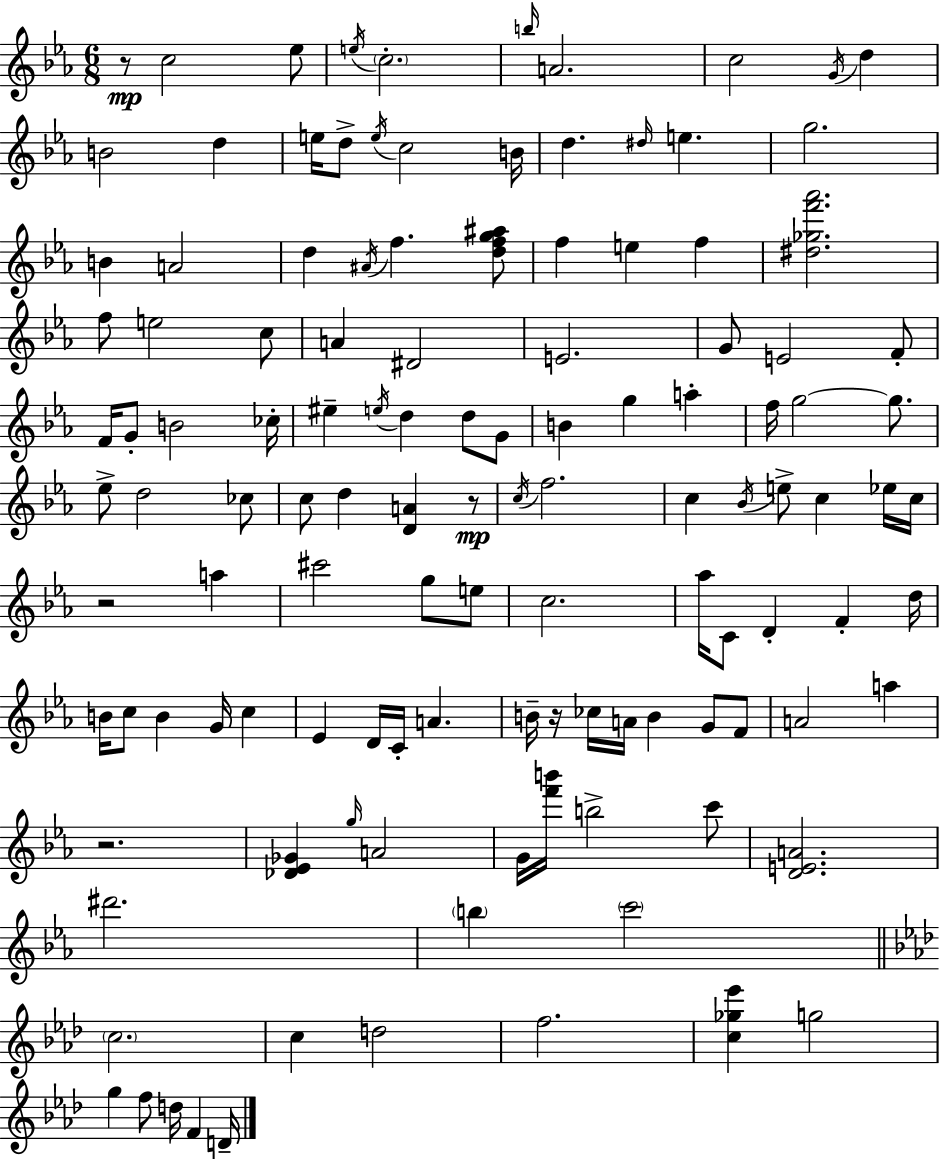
{
  \clef treble
  \numericTimeSignature
  \time 6/8
  \key ees \major
  r8\mp c''2 ees''8 | \acciaccatura { e''16 } \parenthesize c''2.-. | \grace { b''16 } a'2. | c''2 \acciaccatura { g'16 } d''4 | \break b'2 d''4 | e''16 d''8-> \acciaccatura { e''16 } c''2 b'16 | d''4. \grace { dis''16 } e''4. | g''2. | \break b'4 a'2 | d''4 \acciaccatura { ais'16 } f''4. <d'' f'' g'' ais''>8 | f''4 e''4 f''4 | <dis'' ges'' f''' aes'''>2. | \break f''8 e''2 c''8 | a'4 dis'2 | e'2. | g'8 e'2 f'8-. | \break f'16 g'8-. b'2 ces''16-. | eis''4-- \acciaccatura { e''16 } d''4 d''8 g'8 | b'4 g''4 a''4-. | f''16 g''2~ g''8. | \break ees''8-> d''2 ces''8 | c''8 d''4 <d' a'>4 r8\mp | \acciaccatura { c''16 } f''2. | c''4 \acciaccatura { bes'16 } e''8-> c''4 ees''16 c''16 | \break r2 a''4 | cis'''2 g''8 e''8 | c''2. | aes''16 c'8 d'4-. f'4-. d''16 | \break b'16 c''8 b'4 g'16 c''4 | ees'4 d'16 c'16-. a'4. | b'16-- r16 ces''16 a'16 b'4 g'8 f'8 | a'2 a''4 | \break r2. | <des' ees' ges'>4 \grace { g''16 } a'2 | g'16 <f''' b'''>16 b''2-> c'''8 | <d' e' a'>2. | \break dis'''2. | \parenthesize b''4 \parenthesize c'''2 | \bar "||" \break \key aes \major \parenthesize c''2. | c''4 d''2 | f''2. | <c'' ges'' ees'''>4 g''2 | \break g''4 f''8 d''16 f'4 d'16-- | \bar "|."
}